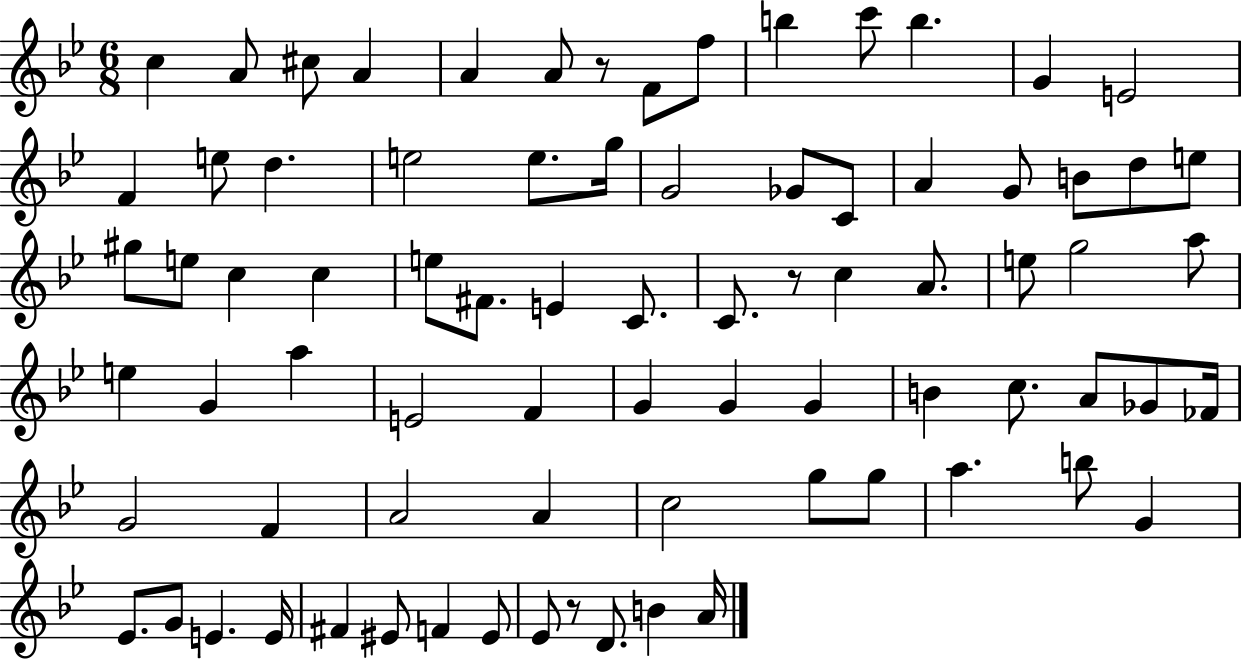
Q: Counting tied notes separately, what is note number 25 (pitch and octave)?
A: B4